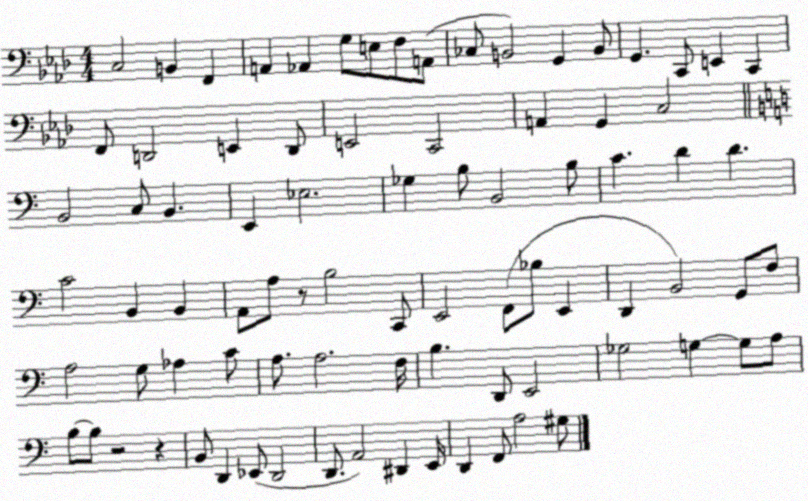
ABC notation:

X:1
T:
M:4/4
L:1/8
K:Ab clef=bass
C,4 =B,,2 F,,2 | =A,,2 _A,,2 G, =E, F, (=A,, | _C, =B,,4) G,,2 =B,, | G,,3 C,, =E,,2 C,,2 |
F,, =D,,4 =E,,2 =D,, | =E,,4 C,,4 | =A,,2 G,,2 C,4 ||
K:Am clef=bass
B,,4 C, B,,3 | E,,2 _E,6 | _G,2 B, B,,4 B, | C3 D2 D3 |
C4 B,,2 B,,2 | A,, A, z B,4 C,, | E,,4 (F,, _B, E,,2 | D,,2 B,,4) G,, F, |
A,4 G, _A,2 C | A,3/2 A,6 F,/2 | B,3 D,, E,,4 | _G,4 =G,2- =G, A, |
B,- B, z4 z2 | B,, D,,2 (_E,, D,,4 | D,,3/2 A,,4) ^D,,2 E,,/2 | D,,2 F,, A,4 ^G, |]